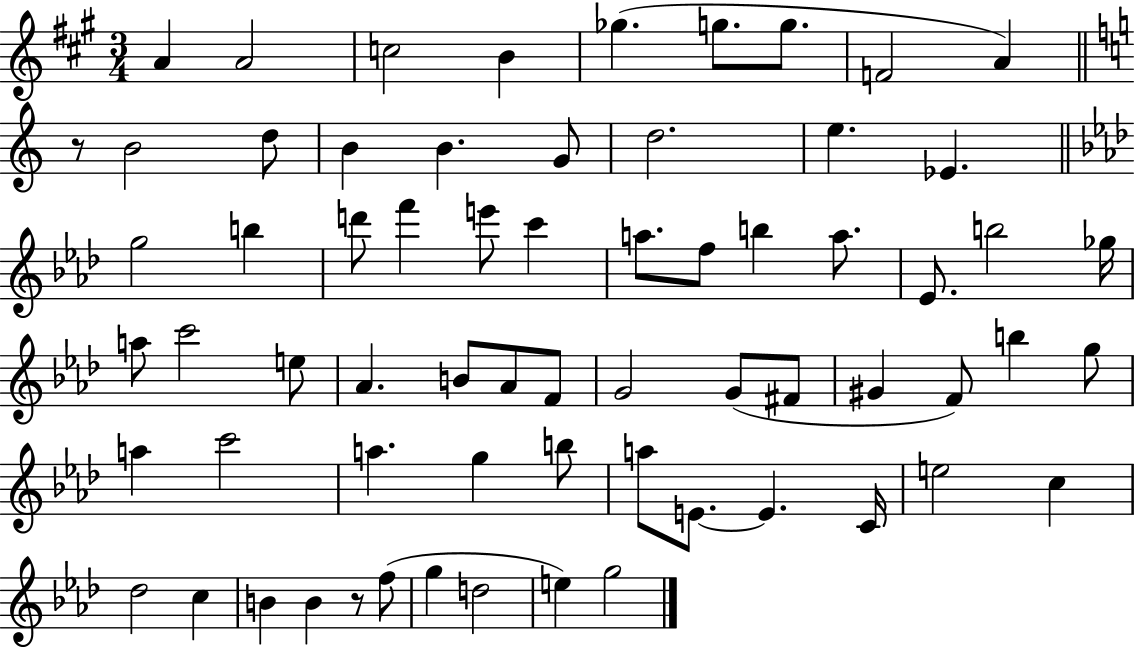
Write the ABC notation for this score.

X:1
T:
M:3/4
L:1/8
K:A
A2 A4 | =c4 B2 | (_g3 =g3/2 =g3/2 | =F4 A2) ||
K:C
z B4 d | B2 B3 G | d6 | e3 _E3 ||
K:Fm
g4 =b2 | =d' f'2 =e' c'2 | =a3/2 f =b2 =a3/2 | E3/2 =b4 _g/2 |
=a c'4 =e | A3 =B A F | G4 (G ^F | ^G2 F) =b2 =g |
=a2 c'4 | =a3 g2 =b | =a =E3/2- =E3 C/2 | =e4 c2 |
d4 c2 | =B2 =B2 z (f | g2 =d4 | =e2) g4 |]